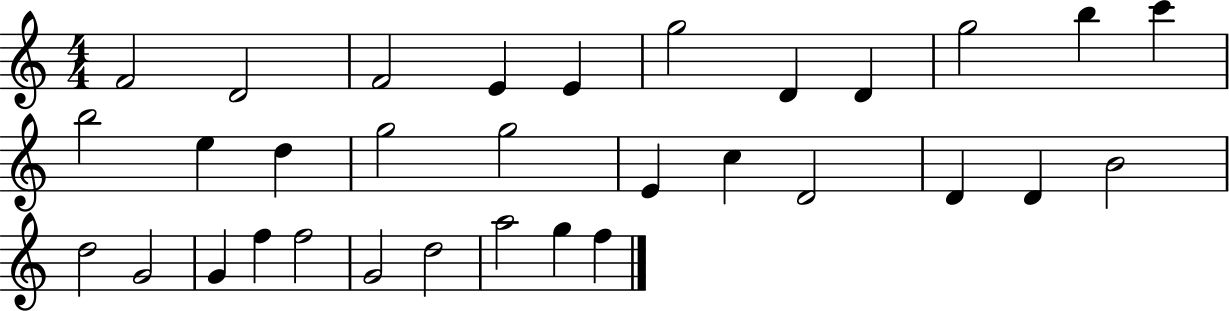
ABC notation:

X:1
T:
M:4/4
L:1/8
K:C
F4 D4 | F4 E2 E2 | g4 D2 D2 | g4 b2 c'2 |
b4 e2 d2 | g4 g4 | E2 c2 D4 | D2 D2 B4 |
d4 G4 | G2 f2 f4 | G4 d4 | a4 g2 f2 |]